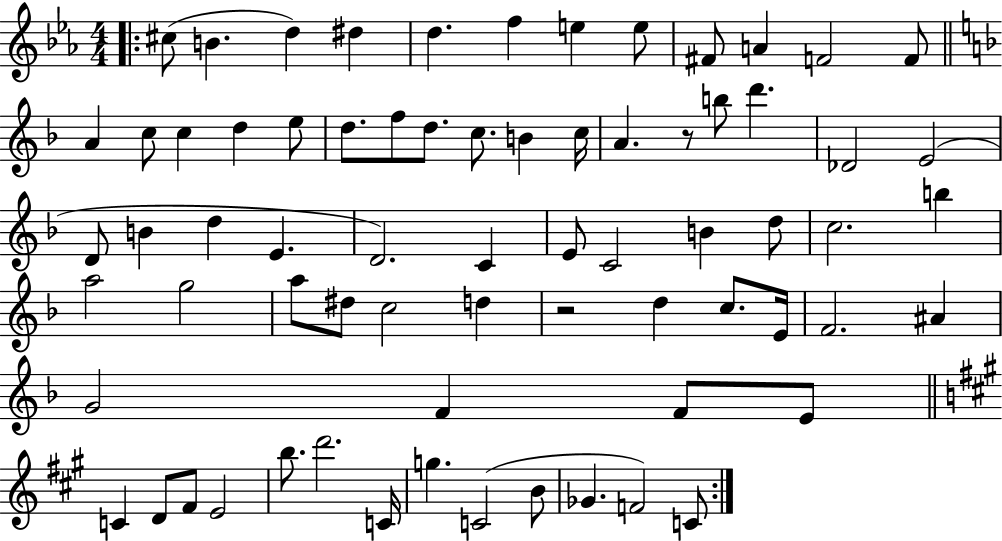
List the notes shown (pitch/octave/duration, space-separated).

C#5/e B4/q. D5/q D#5/q D5/q. F5/q E5/q E5/e F#4/e A4/q F4/h F4/e A4/q C5/e C5/q D5/q E5/e D5/e. F5/e D5/e. C5/e. B4/q C5/s A4/q. R/e B5/e D6/q. Db4/h E4/h D4/e B4/q D5/q E4/q. D4/h. C4/q E4/e C4/h B4/q D5/e C5/h. B5/q A5/h G5/h A5/e D#5/e C5/h D5/q R/h D5/q C5/e. E4/s F4/h. A#4/q G4/h F4/q F4/e E4/e C4/q D4/e F#4/e E4/h B5/e. D6/h. C4/s G5/q. C4/h B4/e Gb4/q. F4/h C4/e